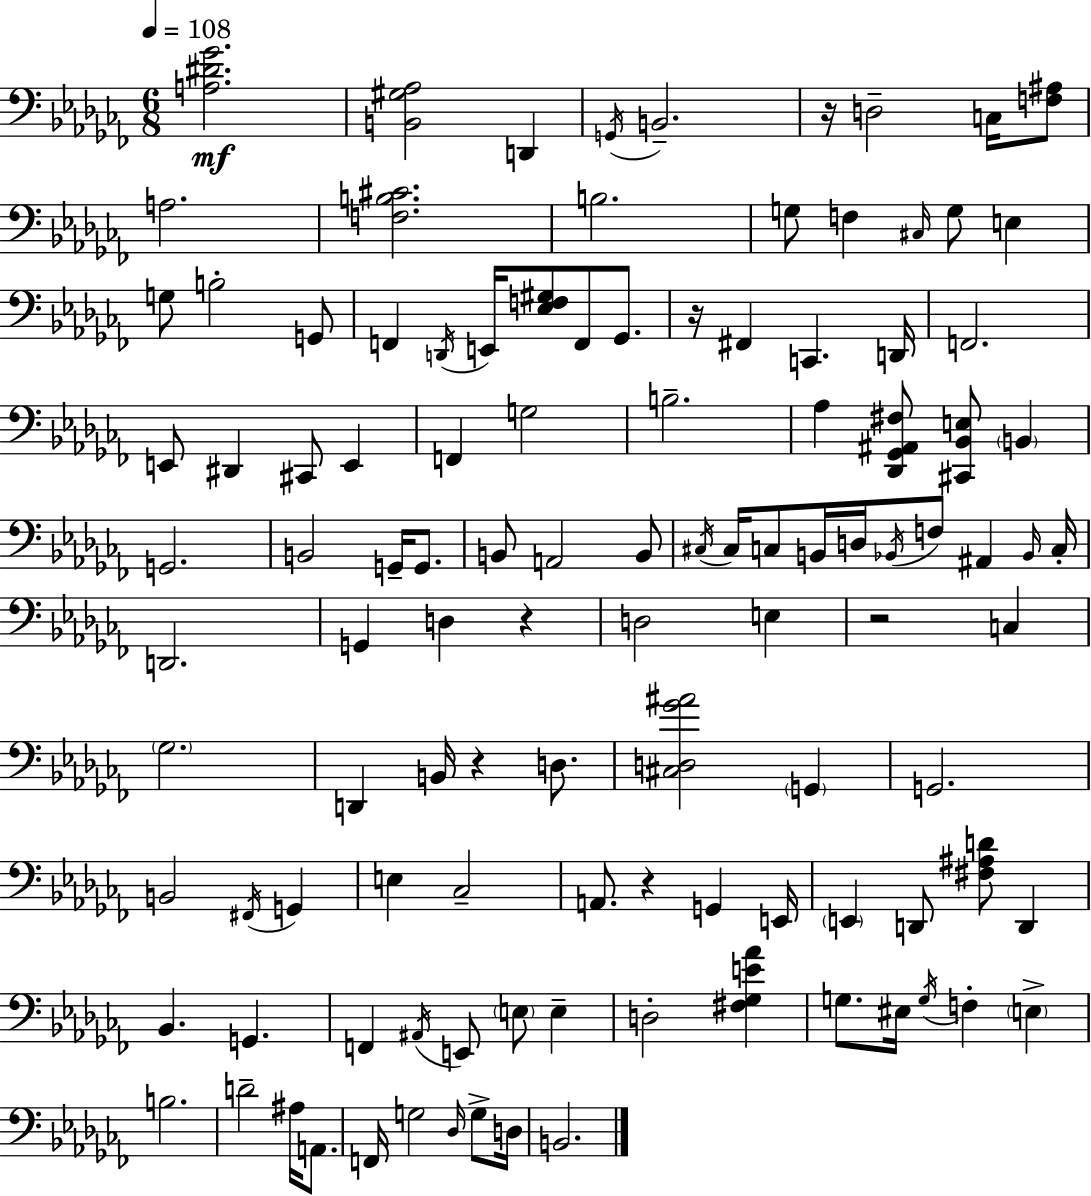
X:1
T:
M:6/8
L:1/8
Q:1/4=108
K:Abm clef=bass
!mf![=A,^DG]6 | [=B,,^G,A,]4 =D,,2 | {/=G,,/2} !tenuto!=B,,6 | z/2 !tenuto!=D,4 =C,/2 [=F,^A,] |
=A,6 | [=F,=B,^C]6 | =B,6 | =G, =F,2 {^C,/2} =G, =E,2 |
=G, .=B,4 =G,, | =F,,2 {/=D,,/2} =E,,/2 [_E,=F,^G,] =F,, _G,,3/2 | z/2 ^F,,2 =C,,3 =D,,/2 | =F,,6 |
=E,, ^D,,2 ^C,, =E,,2 | =F,,2 =G,4 | !tenuto!=B,6 | A,2 [D,,G,,^A,,^F,] [^C,,B,,=E,] =B,,2 |
=G,,6 | =B,,4 !tenuto!=G,,/2 =G,,3/2 | =B,, =A,,4 =B,, | {/^C,/2} ^C,/2 =C, =B,,/2 =D,/2 {/_B,,/2} =F, ^A,,2 {_B,,/2} .=C,/2 |
=D,,6 | =G,,2 =D,2 z2 | =D,4 =E,2 | z4 =C,2 |
G,6 | =D,,2 =B,,/2 z2 =D,3/2 | [^C,=D,G^A]4 =G,,2 | =G,,6 |
=B,,4 {/^F,,/2} =G,,2 | =E,2 !tenuto!C,4 | =A,,3/2 z2 =G,,2 =E,,/2 | =E,,2 =D,, [^F,^A,=D] =D,,2 |
B,,3 =G,,3 | =F,,2 {/^A,,/2} =E,, =E, !tenuto!=E,2 | .=D,4 [^F,G,=EA]2 | =G,3/2 ^E,/2 {/=G,/2} .=F,2 !accent!=E,2 |
=B,6 | !tenuto!=D4 ^A,/2 =A,,3/2 | =F,,/2 =G,4 {D,/2} !accent!=G, =D,/2 | =B,,6 |]